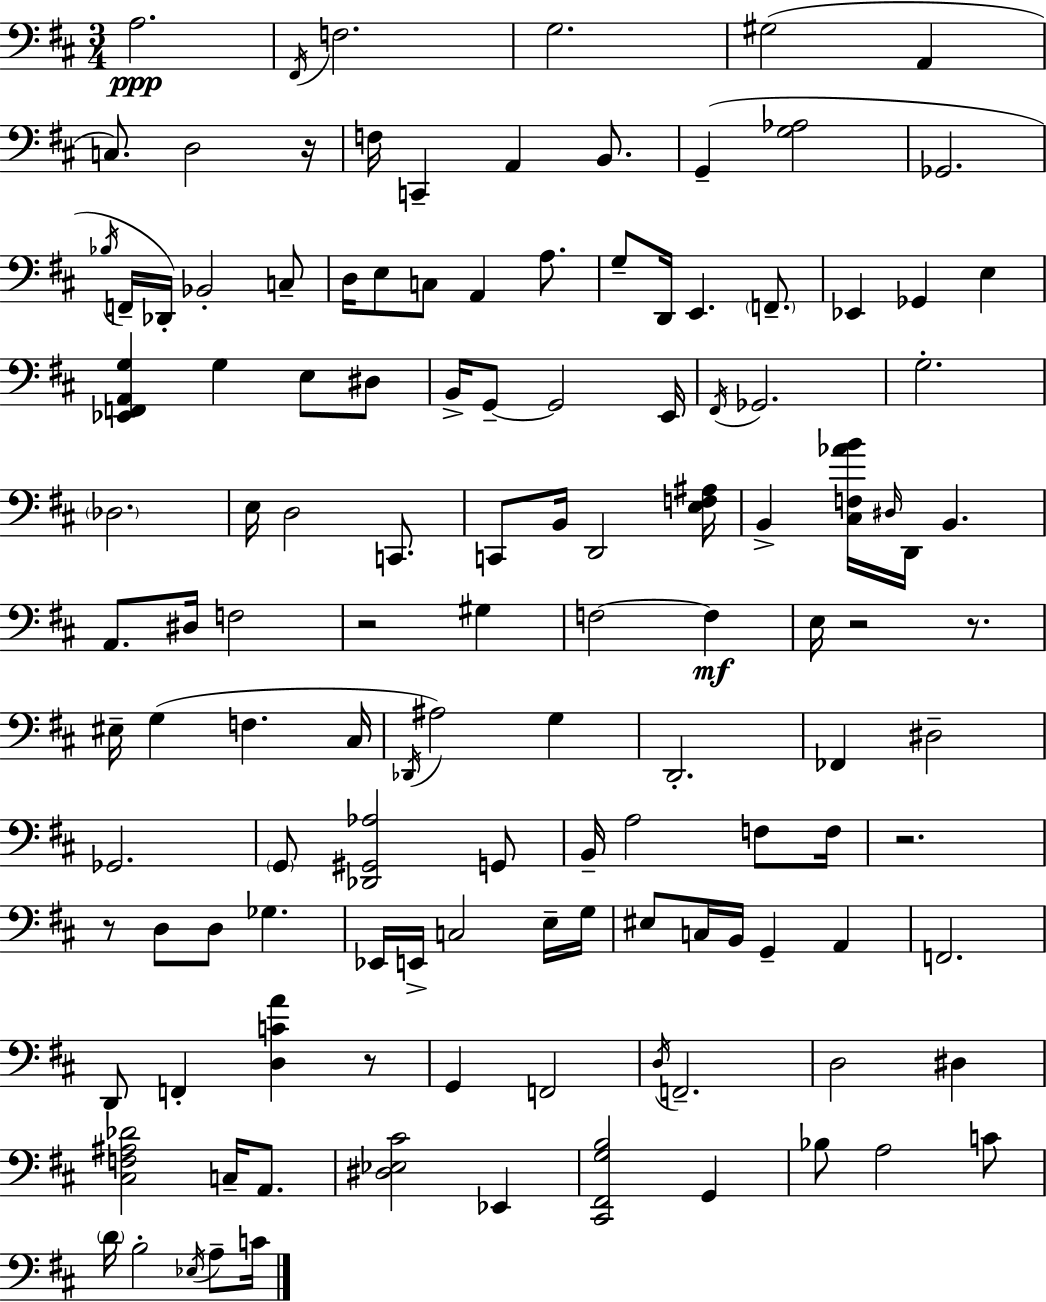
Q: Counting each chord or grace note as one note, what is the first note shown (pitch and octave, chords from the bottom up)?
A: A3